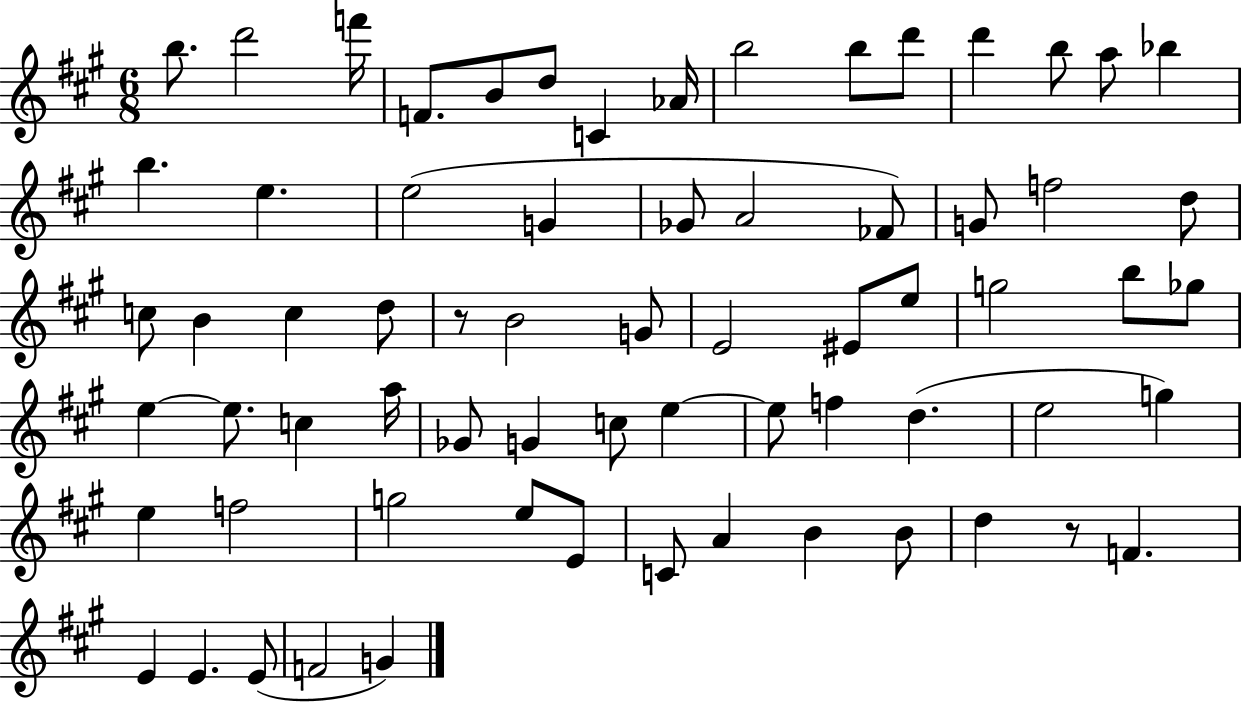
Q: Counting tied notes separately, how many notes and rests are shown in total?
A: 68